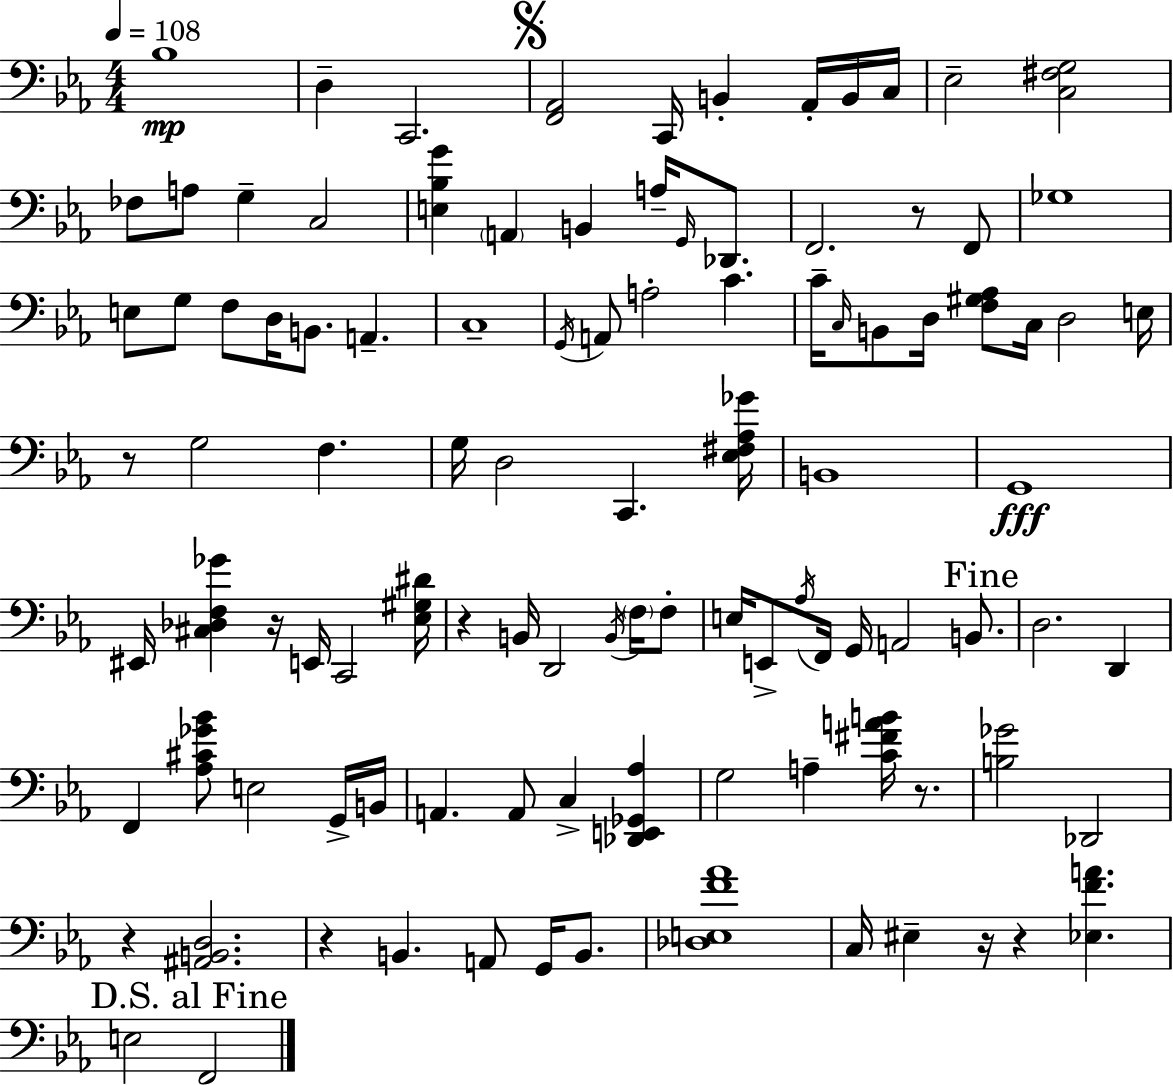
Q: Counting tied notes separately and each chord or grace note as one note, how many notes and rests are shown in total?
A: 104